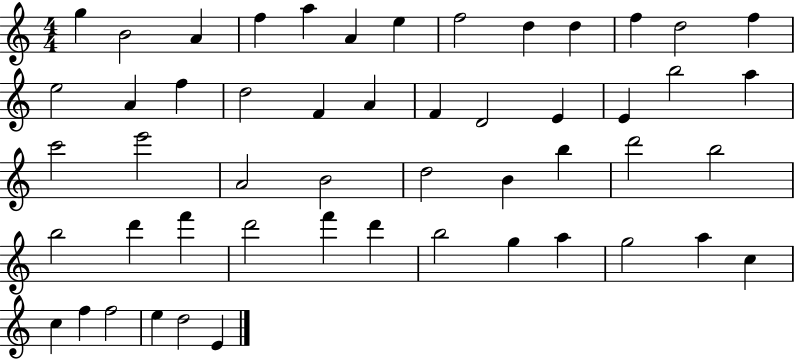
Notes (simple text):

G5/q B4/h A4/q F5/q A5/q A4/q E5/q F5/h D5/q D5/q F5/q D5/h F5/q E5/h A4/q F5/q D5/h F4/q A4/q F4/q D4/h E4/q E4/q B5/h A5/q C6/h E6/h A4/h B4/h D5/h B4/q B5/q D6/h B5/h B5/h D6/q F6/q D6/h F6/q D6/q B5/h G5/q A5/q G5/h A5/q C5/q C5/q F5/q F5/h E5/q D5/h E4/q